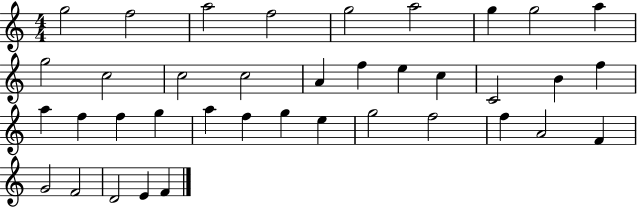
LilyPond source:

{
  \clef treble
  \numericTimeSignature
  \time 4/4
  \key c \major
  g''2 f''2 | a''2 f''2 | g''2 a''2 | g''4 g''2 a''4 | \break g''2 c''2 | c''2 c''2 | a'4 f''4 e''4 c''4 | c'2 b'4 f''4 | \break a''4 f''4 f''4 g''4 | a''4 f''4 g''4 e''4 | g''2 f''2 | f''4 a'2 f'4 | \break g'2 f'2 | d'2 e'4 f'4 | \bar "|."
}